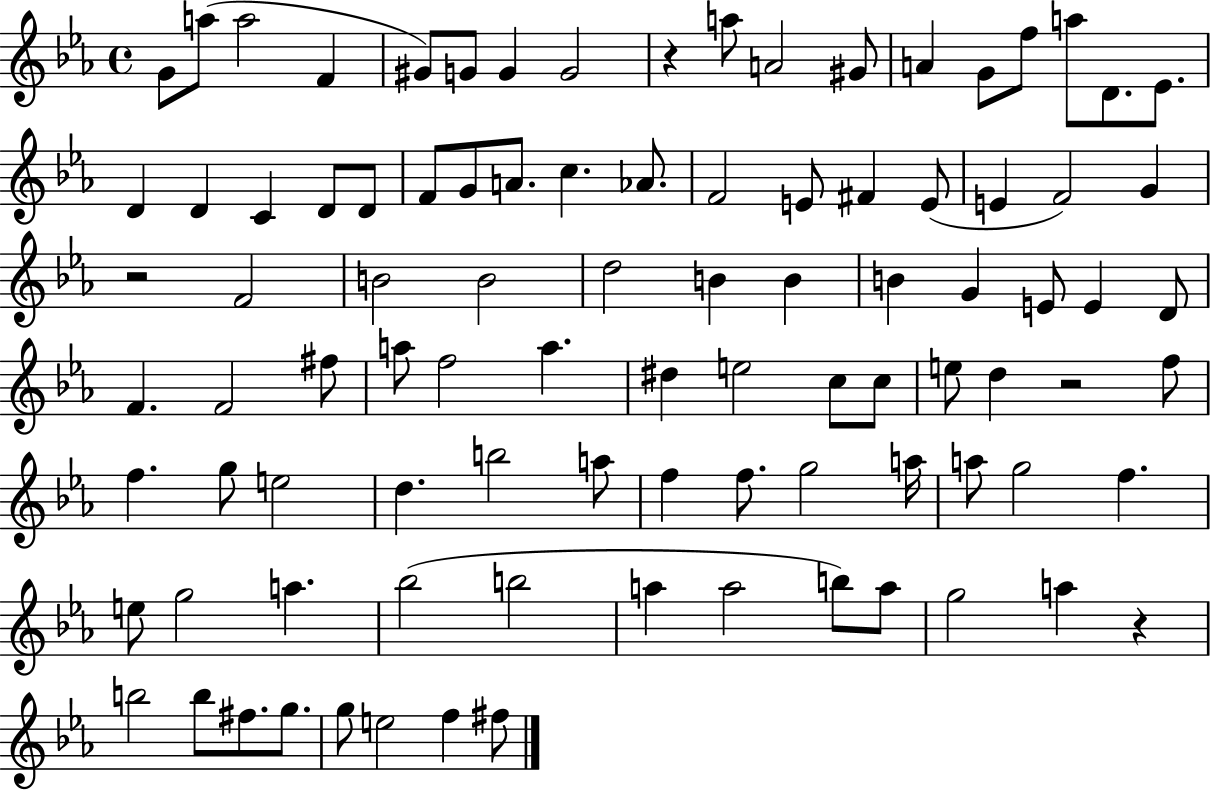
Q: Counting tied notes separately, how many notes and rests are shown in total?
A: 94